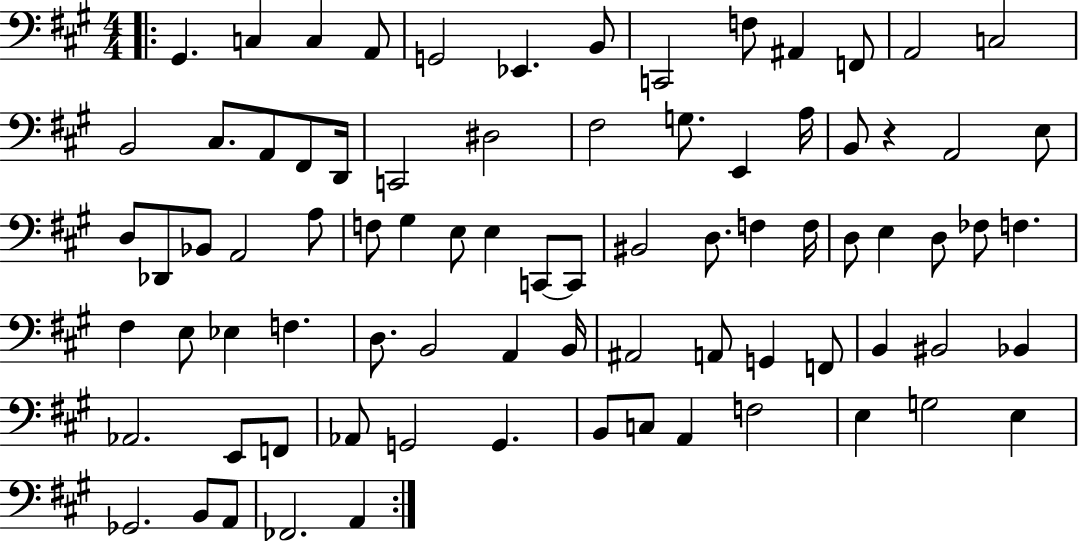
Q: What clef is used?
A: bass